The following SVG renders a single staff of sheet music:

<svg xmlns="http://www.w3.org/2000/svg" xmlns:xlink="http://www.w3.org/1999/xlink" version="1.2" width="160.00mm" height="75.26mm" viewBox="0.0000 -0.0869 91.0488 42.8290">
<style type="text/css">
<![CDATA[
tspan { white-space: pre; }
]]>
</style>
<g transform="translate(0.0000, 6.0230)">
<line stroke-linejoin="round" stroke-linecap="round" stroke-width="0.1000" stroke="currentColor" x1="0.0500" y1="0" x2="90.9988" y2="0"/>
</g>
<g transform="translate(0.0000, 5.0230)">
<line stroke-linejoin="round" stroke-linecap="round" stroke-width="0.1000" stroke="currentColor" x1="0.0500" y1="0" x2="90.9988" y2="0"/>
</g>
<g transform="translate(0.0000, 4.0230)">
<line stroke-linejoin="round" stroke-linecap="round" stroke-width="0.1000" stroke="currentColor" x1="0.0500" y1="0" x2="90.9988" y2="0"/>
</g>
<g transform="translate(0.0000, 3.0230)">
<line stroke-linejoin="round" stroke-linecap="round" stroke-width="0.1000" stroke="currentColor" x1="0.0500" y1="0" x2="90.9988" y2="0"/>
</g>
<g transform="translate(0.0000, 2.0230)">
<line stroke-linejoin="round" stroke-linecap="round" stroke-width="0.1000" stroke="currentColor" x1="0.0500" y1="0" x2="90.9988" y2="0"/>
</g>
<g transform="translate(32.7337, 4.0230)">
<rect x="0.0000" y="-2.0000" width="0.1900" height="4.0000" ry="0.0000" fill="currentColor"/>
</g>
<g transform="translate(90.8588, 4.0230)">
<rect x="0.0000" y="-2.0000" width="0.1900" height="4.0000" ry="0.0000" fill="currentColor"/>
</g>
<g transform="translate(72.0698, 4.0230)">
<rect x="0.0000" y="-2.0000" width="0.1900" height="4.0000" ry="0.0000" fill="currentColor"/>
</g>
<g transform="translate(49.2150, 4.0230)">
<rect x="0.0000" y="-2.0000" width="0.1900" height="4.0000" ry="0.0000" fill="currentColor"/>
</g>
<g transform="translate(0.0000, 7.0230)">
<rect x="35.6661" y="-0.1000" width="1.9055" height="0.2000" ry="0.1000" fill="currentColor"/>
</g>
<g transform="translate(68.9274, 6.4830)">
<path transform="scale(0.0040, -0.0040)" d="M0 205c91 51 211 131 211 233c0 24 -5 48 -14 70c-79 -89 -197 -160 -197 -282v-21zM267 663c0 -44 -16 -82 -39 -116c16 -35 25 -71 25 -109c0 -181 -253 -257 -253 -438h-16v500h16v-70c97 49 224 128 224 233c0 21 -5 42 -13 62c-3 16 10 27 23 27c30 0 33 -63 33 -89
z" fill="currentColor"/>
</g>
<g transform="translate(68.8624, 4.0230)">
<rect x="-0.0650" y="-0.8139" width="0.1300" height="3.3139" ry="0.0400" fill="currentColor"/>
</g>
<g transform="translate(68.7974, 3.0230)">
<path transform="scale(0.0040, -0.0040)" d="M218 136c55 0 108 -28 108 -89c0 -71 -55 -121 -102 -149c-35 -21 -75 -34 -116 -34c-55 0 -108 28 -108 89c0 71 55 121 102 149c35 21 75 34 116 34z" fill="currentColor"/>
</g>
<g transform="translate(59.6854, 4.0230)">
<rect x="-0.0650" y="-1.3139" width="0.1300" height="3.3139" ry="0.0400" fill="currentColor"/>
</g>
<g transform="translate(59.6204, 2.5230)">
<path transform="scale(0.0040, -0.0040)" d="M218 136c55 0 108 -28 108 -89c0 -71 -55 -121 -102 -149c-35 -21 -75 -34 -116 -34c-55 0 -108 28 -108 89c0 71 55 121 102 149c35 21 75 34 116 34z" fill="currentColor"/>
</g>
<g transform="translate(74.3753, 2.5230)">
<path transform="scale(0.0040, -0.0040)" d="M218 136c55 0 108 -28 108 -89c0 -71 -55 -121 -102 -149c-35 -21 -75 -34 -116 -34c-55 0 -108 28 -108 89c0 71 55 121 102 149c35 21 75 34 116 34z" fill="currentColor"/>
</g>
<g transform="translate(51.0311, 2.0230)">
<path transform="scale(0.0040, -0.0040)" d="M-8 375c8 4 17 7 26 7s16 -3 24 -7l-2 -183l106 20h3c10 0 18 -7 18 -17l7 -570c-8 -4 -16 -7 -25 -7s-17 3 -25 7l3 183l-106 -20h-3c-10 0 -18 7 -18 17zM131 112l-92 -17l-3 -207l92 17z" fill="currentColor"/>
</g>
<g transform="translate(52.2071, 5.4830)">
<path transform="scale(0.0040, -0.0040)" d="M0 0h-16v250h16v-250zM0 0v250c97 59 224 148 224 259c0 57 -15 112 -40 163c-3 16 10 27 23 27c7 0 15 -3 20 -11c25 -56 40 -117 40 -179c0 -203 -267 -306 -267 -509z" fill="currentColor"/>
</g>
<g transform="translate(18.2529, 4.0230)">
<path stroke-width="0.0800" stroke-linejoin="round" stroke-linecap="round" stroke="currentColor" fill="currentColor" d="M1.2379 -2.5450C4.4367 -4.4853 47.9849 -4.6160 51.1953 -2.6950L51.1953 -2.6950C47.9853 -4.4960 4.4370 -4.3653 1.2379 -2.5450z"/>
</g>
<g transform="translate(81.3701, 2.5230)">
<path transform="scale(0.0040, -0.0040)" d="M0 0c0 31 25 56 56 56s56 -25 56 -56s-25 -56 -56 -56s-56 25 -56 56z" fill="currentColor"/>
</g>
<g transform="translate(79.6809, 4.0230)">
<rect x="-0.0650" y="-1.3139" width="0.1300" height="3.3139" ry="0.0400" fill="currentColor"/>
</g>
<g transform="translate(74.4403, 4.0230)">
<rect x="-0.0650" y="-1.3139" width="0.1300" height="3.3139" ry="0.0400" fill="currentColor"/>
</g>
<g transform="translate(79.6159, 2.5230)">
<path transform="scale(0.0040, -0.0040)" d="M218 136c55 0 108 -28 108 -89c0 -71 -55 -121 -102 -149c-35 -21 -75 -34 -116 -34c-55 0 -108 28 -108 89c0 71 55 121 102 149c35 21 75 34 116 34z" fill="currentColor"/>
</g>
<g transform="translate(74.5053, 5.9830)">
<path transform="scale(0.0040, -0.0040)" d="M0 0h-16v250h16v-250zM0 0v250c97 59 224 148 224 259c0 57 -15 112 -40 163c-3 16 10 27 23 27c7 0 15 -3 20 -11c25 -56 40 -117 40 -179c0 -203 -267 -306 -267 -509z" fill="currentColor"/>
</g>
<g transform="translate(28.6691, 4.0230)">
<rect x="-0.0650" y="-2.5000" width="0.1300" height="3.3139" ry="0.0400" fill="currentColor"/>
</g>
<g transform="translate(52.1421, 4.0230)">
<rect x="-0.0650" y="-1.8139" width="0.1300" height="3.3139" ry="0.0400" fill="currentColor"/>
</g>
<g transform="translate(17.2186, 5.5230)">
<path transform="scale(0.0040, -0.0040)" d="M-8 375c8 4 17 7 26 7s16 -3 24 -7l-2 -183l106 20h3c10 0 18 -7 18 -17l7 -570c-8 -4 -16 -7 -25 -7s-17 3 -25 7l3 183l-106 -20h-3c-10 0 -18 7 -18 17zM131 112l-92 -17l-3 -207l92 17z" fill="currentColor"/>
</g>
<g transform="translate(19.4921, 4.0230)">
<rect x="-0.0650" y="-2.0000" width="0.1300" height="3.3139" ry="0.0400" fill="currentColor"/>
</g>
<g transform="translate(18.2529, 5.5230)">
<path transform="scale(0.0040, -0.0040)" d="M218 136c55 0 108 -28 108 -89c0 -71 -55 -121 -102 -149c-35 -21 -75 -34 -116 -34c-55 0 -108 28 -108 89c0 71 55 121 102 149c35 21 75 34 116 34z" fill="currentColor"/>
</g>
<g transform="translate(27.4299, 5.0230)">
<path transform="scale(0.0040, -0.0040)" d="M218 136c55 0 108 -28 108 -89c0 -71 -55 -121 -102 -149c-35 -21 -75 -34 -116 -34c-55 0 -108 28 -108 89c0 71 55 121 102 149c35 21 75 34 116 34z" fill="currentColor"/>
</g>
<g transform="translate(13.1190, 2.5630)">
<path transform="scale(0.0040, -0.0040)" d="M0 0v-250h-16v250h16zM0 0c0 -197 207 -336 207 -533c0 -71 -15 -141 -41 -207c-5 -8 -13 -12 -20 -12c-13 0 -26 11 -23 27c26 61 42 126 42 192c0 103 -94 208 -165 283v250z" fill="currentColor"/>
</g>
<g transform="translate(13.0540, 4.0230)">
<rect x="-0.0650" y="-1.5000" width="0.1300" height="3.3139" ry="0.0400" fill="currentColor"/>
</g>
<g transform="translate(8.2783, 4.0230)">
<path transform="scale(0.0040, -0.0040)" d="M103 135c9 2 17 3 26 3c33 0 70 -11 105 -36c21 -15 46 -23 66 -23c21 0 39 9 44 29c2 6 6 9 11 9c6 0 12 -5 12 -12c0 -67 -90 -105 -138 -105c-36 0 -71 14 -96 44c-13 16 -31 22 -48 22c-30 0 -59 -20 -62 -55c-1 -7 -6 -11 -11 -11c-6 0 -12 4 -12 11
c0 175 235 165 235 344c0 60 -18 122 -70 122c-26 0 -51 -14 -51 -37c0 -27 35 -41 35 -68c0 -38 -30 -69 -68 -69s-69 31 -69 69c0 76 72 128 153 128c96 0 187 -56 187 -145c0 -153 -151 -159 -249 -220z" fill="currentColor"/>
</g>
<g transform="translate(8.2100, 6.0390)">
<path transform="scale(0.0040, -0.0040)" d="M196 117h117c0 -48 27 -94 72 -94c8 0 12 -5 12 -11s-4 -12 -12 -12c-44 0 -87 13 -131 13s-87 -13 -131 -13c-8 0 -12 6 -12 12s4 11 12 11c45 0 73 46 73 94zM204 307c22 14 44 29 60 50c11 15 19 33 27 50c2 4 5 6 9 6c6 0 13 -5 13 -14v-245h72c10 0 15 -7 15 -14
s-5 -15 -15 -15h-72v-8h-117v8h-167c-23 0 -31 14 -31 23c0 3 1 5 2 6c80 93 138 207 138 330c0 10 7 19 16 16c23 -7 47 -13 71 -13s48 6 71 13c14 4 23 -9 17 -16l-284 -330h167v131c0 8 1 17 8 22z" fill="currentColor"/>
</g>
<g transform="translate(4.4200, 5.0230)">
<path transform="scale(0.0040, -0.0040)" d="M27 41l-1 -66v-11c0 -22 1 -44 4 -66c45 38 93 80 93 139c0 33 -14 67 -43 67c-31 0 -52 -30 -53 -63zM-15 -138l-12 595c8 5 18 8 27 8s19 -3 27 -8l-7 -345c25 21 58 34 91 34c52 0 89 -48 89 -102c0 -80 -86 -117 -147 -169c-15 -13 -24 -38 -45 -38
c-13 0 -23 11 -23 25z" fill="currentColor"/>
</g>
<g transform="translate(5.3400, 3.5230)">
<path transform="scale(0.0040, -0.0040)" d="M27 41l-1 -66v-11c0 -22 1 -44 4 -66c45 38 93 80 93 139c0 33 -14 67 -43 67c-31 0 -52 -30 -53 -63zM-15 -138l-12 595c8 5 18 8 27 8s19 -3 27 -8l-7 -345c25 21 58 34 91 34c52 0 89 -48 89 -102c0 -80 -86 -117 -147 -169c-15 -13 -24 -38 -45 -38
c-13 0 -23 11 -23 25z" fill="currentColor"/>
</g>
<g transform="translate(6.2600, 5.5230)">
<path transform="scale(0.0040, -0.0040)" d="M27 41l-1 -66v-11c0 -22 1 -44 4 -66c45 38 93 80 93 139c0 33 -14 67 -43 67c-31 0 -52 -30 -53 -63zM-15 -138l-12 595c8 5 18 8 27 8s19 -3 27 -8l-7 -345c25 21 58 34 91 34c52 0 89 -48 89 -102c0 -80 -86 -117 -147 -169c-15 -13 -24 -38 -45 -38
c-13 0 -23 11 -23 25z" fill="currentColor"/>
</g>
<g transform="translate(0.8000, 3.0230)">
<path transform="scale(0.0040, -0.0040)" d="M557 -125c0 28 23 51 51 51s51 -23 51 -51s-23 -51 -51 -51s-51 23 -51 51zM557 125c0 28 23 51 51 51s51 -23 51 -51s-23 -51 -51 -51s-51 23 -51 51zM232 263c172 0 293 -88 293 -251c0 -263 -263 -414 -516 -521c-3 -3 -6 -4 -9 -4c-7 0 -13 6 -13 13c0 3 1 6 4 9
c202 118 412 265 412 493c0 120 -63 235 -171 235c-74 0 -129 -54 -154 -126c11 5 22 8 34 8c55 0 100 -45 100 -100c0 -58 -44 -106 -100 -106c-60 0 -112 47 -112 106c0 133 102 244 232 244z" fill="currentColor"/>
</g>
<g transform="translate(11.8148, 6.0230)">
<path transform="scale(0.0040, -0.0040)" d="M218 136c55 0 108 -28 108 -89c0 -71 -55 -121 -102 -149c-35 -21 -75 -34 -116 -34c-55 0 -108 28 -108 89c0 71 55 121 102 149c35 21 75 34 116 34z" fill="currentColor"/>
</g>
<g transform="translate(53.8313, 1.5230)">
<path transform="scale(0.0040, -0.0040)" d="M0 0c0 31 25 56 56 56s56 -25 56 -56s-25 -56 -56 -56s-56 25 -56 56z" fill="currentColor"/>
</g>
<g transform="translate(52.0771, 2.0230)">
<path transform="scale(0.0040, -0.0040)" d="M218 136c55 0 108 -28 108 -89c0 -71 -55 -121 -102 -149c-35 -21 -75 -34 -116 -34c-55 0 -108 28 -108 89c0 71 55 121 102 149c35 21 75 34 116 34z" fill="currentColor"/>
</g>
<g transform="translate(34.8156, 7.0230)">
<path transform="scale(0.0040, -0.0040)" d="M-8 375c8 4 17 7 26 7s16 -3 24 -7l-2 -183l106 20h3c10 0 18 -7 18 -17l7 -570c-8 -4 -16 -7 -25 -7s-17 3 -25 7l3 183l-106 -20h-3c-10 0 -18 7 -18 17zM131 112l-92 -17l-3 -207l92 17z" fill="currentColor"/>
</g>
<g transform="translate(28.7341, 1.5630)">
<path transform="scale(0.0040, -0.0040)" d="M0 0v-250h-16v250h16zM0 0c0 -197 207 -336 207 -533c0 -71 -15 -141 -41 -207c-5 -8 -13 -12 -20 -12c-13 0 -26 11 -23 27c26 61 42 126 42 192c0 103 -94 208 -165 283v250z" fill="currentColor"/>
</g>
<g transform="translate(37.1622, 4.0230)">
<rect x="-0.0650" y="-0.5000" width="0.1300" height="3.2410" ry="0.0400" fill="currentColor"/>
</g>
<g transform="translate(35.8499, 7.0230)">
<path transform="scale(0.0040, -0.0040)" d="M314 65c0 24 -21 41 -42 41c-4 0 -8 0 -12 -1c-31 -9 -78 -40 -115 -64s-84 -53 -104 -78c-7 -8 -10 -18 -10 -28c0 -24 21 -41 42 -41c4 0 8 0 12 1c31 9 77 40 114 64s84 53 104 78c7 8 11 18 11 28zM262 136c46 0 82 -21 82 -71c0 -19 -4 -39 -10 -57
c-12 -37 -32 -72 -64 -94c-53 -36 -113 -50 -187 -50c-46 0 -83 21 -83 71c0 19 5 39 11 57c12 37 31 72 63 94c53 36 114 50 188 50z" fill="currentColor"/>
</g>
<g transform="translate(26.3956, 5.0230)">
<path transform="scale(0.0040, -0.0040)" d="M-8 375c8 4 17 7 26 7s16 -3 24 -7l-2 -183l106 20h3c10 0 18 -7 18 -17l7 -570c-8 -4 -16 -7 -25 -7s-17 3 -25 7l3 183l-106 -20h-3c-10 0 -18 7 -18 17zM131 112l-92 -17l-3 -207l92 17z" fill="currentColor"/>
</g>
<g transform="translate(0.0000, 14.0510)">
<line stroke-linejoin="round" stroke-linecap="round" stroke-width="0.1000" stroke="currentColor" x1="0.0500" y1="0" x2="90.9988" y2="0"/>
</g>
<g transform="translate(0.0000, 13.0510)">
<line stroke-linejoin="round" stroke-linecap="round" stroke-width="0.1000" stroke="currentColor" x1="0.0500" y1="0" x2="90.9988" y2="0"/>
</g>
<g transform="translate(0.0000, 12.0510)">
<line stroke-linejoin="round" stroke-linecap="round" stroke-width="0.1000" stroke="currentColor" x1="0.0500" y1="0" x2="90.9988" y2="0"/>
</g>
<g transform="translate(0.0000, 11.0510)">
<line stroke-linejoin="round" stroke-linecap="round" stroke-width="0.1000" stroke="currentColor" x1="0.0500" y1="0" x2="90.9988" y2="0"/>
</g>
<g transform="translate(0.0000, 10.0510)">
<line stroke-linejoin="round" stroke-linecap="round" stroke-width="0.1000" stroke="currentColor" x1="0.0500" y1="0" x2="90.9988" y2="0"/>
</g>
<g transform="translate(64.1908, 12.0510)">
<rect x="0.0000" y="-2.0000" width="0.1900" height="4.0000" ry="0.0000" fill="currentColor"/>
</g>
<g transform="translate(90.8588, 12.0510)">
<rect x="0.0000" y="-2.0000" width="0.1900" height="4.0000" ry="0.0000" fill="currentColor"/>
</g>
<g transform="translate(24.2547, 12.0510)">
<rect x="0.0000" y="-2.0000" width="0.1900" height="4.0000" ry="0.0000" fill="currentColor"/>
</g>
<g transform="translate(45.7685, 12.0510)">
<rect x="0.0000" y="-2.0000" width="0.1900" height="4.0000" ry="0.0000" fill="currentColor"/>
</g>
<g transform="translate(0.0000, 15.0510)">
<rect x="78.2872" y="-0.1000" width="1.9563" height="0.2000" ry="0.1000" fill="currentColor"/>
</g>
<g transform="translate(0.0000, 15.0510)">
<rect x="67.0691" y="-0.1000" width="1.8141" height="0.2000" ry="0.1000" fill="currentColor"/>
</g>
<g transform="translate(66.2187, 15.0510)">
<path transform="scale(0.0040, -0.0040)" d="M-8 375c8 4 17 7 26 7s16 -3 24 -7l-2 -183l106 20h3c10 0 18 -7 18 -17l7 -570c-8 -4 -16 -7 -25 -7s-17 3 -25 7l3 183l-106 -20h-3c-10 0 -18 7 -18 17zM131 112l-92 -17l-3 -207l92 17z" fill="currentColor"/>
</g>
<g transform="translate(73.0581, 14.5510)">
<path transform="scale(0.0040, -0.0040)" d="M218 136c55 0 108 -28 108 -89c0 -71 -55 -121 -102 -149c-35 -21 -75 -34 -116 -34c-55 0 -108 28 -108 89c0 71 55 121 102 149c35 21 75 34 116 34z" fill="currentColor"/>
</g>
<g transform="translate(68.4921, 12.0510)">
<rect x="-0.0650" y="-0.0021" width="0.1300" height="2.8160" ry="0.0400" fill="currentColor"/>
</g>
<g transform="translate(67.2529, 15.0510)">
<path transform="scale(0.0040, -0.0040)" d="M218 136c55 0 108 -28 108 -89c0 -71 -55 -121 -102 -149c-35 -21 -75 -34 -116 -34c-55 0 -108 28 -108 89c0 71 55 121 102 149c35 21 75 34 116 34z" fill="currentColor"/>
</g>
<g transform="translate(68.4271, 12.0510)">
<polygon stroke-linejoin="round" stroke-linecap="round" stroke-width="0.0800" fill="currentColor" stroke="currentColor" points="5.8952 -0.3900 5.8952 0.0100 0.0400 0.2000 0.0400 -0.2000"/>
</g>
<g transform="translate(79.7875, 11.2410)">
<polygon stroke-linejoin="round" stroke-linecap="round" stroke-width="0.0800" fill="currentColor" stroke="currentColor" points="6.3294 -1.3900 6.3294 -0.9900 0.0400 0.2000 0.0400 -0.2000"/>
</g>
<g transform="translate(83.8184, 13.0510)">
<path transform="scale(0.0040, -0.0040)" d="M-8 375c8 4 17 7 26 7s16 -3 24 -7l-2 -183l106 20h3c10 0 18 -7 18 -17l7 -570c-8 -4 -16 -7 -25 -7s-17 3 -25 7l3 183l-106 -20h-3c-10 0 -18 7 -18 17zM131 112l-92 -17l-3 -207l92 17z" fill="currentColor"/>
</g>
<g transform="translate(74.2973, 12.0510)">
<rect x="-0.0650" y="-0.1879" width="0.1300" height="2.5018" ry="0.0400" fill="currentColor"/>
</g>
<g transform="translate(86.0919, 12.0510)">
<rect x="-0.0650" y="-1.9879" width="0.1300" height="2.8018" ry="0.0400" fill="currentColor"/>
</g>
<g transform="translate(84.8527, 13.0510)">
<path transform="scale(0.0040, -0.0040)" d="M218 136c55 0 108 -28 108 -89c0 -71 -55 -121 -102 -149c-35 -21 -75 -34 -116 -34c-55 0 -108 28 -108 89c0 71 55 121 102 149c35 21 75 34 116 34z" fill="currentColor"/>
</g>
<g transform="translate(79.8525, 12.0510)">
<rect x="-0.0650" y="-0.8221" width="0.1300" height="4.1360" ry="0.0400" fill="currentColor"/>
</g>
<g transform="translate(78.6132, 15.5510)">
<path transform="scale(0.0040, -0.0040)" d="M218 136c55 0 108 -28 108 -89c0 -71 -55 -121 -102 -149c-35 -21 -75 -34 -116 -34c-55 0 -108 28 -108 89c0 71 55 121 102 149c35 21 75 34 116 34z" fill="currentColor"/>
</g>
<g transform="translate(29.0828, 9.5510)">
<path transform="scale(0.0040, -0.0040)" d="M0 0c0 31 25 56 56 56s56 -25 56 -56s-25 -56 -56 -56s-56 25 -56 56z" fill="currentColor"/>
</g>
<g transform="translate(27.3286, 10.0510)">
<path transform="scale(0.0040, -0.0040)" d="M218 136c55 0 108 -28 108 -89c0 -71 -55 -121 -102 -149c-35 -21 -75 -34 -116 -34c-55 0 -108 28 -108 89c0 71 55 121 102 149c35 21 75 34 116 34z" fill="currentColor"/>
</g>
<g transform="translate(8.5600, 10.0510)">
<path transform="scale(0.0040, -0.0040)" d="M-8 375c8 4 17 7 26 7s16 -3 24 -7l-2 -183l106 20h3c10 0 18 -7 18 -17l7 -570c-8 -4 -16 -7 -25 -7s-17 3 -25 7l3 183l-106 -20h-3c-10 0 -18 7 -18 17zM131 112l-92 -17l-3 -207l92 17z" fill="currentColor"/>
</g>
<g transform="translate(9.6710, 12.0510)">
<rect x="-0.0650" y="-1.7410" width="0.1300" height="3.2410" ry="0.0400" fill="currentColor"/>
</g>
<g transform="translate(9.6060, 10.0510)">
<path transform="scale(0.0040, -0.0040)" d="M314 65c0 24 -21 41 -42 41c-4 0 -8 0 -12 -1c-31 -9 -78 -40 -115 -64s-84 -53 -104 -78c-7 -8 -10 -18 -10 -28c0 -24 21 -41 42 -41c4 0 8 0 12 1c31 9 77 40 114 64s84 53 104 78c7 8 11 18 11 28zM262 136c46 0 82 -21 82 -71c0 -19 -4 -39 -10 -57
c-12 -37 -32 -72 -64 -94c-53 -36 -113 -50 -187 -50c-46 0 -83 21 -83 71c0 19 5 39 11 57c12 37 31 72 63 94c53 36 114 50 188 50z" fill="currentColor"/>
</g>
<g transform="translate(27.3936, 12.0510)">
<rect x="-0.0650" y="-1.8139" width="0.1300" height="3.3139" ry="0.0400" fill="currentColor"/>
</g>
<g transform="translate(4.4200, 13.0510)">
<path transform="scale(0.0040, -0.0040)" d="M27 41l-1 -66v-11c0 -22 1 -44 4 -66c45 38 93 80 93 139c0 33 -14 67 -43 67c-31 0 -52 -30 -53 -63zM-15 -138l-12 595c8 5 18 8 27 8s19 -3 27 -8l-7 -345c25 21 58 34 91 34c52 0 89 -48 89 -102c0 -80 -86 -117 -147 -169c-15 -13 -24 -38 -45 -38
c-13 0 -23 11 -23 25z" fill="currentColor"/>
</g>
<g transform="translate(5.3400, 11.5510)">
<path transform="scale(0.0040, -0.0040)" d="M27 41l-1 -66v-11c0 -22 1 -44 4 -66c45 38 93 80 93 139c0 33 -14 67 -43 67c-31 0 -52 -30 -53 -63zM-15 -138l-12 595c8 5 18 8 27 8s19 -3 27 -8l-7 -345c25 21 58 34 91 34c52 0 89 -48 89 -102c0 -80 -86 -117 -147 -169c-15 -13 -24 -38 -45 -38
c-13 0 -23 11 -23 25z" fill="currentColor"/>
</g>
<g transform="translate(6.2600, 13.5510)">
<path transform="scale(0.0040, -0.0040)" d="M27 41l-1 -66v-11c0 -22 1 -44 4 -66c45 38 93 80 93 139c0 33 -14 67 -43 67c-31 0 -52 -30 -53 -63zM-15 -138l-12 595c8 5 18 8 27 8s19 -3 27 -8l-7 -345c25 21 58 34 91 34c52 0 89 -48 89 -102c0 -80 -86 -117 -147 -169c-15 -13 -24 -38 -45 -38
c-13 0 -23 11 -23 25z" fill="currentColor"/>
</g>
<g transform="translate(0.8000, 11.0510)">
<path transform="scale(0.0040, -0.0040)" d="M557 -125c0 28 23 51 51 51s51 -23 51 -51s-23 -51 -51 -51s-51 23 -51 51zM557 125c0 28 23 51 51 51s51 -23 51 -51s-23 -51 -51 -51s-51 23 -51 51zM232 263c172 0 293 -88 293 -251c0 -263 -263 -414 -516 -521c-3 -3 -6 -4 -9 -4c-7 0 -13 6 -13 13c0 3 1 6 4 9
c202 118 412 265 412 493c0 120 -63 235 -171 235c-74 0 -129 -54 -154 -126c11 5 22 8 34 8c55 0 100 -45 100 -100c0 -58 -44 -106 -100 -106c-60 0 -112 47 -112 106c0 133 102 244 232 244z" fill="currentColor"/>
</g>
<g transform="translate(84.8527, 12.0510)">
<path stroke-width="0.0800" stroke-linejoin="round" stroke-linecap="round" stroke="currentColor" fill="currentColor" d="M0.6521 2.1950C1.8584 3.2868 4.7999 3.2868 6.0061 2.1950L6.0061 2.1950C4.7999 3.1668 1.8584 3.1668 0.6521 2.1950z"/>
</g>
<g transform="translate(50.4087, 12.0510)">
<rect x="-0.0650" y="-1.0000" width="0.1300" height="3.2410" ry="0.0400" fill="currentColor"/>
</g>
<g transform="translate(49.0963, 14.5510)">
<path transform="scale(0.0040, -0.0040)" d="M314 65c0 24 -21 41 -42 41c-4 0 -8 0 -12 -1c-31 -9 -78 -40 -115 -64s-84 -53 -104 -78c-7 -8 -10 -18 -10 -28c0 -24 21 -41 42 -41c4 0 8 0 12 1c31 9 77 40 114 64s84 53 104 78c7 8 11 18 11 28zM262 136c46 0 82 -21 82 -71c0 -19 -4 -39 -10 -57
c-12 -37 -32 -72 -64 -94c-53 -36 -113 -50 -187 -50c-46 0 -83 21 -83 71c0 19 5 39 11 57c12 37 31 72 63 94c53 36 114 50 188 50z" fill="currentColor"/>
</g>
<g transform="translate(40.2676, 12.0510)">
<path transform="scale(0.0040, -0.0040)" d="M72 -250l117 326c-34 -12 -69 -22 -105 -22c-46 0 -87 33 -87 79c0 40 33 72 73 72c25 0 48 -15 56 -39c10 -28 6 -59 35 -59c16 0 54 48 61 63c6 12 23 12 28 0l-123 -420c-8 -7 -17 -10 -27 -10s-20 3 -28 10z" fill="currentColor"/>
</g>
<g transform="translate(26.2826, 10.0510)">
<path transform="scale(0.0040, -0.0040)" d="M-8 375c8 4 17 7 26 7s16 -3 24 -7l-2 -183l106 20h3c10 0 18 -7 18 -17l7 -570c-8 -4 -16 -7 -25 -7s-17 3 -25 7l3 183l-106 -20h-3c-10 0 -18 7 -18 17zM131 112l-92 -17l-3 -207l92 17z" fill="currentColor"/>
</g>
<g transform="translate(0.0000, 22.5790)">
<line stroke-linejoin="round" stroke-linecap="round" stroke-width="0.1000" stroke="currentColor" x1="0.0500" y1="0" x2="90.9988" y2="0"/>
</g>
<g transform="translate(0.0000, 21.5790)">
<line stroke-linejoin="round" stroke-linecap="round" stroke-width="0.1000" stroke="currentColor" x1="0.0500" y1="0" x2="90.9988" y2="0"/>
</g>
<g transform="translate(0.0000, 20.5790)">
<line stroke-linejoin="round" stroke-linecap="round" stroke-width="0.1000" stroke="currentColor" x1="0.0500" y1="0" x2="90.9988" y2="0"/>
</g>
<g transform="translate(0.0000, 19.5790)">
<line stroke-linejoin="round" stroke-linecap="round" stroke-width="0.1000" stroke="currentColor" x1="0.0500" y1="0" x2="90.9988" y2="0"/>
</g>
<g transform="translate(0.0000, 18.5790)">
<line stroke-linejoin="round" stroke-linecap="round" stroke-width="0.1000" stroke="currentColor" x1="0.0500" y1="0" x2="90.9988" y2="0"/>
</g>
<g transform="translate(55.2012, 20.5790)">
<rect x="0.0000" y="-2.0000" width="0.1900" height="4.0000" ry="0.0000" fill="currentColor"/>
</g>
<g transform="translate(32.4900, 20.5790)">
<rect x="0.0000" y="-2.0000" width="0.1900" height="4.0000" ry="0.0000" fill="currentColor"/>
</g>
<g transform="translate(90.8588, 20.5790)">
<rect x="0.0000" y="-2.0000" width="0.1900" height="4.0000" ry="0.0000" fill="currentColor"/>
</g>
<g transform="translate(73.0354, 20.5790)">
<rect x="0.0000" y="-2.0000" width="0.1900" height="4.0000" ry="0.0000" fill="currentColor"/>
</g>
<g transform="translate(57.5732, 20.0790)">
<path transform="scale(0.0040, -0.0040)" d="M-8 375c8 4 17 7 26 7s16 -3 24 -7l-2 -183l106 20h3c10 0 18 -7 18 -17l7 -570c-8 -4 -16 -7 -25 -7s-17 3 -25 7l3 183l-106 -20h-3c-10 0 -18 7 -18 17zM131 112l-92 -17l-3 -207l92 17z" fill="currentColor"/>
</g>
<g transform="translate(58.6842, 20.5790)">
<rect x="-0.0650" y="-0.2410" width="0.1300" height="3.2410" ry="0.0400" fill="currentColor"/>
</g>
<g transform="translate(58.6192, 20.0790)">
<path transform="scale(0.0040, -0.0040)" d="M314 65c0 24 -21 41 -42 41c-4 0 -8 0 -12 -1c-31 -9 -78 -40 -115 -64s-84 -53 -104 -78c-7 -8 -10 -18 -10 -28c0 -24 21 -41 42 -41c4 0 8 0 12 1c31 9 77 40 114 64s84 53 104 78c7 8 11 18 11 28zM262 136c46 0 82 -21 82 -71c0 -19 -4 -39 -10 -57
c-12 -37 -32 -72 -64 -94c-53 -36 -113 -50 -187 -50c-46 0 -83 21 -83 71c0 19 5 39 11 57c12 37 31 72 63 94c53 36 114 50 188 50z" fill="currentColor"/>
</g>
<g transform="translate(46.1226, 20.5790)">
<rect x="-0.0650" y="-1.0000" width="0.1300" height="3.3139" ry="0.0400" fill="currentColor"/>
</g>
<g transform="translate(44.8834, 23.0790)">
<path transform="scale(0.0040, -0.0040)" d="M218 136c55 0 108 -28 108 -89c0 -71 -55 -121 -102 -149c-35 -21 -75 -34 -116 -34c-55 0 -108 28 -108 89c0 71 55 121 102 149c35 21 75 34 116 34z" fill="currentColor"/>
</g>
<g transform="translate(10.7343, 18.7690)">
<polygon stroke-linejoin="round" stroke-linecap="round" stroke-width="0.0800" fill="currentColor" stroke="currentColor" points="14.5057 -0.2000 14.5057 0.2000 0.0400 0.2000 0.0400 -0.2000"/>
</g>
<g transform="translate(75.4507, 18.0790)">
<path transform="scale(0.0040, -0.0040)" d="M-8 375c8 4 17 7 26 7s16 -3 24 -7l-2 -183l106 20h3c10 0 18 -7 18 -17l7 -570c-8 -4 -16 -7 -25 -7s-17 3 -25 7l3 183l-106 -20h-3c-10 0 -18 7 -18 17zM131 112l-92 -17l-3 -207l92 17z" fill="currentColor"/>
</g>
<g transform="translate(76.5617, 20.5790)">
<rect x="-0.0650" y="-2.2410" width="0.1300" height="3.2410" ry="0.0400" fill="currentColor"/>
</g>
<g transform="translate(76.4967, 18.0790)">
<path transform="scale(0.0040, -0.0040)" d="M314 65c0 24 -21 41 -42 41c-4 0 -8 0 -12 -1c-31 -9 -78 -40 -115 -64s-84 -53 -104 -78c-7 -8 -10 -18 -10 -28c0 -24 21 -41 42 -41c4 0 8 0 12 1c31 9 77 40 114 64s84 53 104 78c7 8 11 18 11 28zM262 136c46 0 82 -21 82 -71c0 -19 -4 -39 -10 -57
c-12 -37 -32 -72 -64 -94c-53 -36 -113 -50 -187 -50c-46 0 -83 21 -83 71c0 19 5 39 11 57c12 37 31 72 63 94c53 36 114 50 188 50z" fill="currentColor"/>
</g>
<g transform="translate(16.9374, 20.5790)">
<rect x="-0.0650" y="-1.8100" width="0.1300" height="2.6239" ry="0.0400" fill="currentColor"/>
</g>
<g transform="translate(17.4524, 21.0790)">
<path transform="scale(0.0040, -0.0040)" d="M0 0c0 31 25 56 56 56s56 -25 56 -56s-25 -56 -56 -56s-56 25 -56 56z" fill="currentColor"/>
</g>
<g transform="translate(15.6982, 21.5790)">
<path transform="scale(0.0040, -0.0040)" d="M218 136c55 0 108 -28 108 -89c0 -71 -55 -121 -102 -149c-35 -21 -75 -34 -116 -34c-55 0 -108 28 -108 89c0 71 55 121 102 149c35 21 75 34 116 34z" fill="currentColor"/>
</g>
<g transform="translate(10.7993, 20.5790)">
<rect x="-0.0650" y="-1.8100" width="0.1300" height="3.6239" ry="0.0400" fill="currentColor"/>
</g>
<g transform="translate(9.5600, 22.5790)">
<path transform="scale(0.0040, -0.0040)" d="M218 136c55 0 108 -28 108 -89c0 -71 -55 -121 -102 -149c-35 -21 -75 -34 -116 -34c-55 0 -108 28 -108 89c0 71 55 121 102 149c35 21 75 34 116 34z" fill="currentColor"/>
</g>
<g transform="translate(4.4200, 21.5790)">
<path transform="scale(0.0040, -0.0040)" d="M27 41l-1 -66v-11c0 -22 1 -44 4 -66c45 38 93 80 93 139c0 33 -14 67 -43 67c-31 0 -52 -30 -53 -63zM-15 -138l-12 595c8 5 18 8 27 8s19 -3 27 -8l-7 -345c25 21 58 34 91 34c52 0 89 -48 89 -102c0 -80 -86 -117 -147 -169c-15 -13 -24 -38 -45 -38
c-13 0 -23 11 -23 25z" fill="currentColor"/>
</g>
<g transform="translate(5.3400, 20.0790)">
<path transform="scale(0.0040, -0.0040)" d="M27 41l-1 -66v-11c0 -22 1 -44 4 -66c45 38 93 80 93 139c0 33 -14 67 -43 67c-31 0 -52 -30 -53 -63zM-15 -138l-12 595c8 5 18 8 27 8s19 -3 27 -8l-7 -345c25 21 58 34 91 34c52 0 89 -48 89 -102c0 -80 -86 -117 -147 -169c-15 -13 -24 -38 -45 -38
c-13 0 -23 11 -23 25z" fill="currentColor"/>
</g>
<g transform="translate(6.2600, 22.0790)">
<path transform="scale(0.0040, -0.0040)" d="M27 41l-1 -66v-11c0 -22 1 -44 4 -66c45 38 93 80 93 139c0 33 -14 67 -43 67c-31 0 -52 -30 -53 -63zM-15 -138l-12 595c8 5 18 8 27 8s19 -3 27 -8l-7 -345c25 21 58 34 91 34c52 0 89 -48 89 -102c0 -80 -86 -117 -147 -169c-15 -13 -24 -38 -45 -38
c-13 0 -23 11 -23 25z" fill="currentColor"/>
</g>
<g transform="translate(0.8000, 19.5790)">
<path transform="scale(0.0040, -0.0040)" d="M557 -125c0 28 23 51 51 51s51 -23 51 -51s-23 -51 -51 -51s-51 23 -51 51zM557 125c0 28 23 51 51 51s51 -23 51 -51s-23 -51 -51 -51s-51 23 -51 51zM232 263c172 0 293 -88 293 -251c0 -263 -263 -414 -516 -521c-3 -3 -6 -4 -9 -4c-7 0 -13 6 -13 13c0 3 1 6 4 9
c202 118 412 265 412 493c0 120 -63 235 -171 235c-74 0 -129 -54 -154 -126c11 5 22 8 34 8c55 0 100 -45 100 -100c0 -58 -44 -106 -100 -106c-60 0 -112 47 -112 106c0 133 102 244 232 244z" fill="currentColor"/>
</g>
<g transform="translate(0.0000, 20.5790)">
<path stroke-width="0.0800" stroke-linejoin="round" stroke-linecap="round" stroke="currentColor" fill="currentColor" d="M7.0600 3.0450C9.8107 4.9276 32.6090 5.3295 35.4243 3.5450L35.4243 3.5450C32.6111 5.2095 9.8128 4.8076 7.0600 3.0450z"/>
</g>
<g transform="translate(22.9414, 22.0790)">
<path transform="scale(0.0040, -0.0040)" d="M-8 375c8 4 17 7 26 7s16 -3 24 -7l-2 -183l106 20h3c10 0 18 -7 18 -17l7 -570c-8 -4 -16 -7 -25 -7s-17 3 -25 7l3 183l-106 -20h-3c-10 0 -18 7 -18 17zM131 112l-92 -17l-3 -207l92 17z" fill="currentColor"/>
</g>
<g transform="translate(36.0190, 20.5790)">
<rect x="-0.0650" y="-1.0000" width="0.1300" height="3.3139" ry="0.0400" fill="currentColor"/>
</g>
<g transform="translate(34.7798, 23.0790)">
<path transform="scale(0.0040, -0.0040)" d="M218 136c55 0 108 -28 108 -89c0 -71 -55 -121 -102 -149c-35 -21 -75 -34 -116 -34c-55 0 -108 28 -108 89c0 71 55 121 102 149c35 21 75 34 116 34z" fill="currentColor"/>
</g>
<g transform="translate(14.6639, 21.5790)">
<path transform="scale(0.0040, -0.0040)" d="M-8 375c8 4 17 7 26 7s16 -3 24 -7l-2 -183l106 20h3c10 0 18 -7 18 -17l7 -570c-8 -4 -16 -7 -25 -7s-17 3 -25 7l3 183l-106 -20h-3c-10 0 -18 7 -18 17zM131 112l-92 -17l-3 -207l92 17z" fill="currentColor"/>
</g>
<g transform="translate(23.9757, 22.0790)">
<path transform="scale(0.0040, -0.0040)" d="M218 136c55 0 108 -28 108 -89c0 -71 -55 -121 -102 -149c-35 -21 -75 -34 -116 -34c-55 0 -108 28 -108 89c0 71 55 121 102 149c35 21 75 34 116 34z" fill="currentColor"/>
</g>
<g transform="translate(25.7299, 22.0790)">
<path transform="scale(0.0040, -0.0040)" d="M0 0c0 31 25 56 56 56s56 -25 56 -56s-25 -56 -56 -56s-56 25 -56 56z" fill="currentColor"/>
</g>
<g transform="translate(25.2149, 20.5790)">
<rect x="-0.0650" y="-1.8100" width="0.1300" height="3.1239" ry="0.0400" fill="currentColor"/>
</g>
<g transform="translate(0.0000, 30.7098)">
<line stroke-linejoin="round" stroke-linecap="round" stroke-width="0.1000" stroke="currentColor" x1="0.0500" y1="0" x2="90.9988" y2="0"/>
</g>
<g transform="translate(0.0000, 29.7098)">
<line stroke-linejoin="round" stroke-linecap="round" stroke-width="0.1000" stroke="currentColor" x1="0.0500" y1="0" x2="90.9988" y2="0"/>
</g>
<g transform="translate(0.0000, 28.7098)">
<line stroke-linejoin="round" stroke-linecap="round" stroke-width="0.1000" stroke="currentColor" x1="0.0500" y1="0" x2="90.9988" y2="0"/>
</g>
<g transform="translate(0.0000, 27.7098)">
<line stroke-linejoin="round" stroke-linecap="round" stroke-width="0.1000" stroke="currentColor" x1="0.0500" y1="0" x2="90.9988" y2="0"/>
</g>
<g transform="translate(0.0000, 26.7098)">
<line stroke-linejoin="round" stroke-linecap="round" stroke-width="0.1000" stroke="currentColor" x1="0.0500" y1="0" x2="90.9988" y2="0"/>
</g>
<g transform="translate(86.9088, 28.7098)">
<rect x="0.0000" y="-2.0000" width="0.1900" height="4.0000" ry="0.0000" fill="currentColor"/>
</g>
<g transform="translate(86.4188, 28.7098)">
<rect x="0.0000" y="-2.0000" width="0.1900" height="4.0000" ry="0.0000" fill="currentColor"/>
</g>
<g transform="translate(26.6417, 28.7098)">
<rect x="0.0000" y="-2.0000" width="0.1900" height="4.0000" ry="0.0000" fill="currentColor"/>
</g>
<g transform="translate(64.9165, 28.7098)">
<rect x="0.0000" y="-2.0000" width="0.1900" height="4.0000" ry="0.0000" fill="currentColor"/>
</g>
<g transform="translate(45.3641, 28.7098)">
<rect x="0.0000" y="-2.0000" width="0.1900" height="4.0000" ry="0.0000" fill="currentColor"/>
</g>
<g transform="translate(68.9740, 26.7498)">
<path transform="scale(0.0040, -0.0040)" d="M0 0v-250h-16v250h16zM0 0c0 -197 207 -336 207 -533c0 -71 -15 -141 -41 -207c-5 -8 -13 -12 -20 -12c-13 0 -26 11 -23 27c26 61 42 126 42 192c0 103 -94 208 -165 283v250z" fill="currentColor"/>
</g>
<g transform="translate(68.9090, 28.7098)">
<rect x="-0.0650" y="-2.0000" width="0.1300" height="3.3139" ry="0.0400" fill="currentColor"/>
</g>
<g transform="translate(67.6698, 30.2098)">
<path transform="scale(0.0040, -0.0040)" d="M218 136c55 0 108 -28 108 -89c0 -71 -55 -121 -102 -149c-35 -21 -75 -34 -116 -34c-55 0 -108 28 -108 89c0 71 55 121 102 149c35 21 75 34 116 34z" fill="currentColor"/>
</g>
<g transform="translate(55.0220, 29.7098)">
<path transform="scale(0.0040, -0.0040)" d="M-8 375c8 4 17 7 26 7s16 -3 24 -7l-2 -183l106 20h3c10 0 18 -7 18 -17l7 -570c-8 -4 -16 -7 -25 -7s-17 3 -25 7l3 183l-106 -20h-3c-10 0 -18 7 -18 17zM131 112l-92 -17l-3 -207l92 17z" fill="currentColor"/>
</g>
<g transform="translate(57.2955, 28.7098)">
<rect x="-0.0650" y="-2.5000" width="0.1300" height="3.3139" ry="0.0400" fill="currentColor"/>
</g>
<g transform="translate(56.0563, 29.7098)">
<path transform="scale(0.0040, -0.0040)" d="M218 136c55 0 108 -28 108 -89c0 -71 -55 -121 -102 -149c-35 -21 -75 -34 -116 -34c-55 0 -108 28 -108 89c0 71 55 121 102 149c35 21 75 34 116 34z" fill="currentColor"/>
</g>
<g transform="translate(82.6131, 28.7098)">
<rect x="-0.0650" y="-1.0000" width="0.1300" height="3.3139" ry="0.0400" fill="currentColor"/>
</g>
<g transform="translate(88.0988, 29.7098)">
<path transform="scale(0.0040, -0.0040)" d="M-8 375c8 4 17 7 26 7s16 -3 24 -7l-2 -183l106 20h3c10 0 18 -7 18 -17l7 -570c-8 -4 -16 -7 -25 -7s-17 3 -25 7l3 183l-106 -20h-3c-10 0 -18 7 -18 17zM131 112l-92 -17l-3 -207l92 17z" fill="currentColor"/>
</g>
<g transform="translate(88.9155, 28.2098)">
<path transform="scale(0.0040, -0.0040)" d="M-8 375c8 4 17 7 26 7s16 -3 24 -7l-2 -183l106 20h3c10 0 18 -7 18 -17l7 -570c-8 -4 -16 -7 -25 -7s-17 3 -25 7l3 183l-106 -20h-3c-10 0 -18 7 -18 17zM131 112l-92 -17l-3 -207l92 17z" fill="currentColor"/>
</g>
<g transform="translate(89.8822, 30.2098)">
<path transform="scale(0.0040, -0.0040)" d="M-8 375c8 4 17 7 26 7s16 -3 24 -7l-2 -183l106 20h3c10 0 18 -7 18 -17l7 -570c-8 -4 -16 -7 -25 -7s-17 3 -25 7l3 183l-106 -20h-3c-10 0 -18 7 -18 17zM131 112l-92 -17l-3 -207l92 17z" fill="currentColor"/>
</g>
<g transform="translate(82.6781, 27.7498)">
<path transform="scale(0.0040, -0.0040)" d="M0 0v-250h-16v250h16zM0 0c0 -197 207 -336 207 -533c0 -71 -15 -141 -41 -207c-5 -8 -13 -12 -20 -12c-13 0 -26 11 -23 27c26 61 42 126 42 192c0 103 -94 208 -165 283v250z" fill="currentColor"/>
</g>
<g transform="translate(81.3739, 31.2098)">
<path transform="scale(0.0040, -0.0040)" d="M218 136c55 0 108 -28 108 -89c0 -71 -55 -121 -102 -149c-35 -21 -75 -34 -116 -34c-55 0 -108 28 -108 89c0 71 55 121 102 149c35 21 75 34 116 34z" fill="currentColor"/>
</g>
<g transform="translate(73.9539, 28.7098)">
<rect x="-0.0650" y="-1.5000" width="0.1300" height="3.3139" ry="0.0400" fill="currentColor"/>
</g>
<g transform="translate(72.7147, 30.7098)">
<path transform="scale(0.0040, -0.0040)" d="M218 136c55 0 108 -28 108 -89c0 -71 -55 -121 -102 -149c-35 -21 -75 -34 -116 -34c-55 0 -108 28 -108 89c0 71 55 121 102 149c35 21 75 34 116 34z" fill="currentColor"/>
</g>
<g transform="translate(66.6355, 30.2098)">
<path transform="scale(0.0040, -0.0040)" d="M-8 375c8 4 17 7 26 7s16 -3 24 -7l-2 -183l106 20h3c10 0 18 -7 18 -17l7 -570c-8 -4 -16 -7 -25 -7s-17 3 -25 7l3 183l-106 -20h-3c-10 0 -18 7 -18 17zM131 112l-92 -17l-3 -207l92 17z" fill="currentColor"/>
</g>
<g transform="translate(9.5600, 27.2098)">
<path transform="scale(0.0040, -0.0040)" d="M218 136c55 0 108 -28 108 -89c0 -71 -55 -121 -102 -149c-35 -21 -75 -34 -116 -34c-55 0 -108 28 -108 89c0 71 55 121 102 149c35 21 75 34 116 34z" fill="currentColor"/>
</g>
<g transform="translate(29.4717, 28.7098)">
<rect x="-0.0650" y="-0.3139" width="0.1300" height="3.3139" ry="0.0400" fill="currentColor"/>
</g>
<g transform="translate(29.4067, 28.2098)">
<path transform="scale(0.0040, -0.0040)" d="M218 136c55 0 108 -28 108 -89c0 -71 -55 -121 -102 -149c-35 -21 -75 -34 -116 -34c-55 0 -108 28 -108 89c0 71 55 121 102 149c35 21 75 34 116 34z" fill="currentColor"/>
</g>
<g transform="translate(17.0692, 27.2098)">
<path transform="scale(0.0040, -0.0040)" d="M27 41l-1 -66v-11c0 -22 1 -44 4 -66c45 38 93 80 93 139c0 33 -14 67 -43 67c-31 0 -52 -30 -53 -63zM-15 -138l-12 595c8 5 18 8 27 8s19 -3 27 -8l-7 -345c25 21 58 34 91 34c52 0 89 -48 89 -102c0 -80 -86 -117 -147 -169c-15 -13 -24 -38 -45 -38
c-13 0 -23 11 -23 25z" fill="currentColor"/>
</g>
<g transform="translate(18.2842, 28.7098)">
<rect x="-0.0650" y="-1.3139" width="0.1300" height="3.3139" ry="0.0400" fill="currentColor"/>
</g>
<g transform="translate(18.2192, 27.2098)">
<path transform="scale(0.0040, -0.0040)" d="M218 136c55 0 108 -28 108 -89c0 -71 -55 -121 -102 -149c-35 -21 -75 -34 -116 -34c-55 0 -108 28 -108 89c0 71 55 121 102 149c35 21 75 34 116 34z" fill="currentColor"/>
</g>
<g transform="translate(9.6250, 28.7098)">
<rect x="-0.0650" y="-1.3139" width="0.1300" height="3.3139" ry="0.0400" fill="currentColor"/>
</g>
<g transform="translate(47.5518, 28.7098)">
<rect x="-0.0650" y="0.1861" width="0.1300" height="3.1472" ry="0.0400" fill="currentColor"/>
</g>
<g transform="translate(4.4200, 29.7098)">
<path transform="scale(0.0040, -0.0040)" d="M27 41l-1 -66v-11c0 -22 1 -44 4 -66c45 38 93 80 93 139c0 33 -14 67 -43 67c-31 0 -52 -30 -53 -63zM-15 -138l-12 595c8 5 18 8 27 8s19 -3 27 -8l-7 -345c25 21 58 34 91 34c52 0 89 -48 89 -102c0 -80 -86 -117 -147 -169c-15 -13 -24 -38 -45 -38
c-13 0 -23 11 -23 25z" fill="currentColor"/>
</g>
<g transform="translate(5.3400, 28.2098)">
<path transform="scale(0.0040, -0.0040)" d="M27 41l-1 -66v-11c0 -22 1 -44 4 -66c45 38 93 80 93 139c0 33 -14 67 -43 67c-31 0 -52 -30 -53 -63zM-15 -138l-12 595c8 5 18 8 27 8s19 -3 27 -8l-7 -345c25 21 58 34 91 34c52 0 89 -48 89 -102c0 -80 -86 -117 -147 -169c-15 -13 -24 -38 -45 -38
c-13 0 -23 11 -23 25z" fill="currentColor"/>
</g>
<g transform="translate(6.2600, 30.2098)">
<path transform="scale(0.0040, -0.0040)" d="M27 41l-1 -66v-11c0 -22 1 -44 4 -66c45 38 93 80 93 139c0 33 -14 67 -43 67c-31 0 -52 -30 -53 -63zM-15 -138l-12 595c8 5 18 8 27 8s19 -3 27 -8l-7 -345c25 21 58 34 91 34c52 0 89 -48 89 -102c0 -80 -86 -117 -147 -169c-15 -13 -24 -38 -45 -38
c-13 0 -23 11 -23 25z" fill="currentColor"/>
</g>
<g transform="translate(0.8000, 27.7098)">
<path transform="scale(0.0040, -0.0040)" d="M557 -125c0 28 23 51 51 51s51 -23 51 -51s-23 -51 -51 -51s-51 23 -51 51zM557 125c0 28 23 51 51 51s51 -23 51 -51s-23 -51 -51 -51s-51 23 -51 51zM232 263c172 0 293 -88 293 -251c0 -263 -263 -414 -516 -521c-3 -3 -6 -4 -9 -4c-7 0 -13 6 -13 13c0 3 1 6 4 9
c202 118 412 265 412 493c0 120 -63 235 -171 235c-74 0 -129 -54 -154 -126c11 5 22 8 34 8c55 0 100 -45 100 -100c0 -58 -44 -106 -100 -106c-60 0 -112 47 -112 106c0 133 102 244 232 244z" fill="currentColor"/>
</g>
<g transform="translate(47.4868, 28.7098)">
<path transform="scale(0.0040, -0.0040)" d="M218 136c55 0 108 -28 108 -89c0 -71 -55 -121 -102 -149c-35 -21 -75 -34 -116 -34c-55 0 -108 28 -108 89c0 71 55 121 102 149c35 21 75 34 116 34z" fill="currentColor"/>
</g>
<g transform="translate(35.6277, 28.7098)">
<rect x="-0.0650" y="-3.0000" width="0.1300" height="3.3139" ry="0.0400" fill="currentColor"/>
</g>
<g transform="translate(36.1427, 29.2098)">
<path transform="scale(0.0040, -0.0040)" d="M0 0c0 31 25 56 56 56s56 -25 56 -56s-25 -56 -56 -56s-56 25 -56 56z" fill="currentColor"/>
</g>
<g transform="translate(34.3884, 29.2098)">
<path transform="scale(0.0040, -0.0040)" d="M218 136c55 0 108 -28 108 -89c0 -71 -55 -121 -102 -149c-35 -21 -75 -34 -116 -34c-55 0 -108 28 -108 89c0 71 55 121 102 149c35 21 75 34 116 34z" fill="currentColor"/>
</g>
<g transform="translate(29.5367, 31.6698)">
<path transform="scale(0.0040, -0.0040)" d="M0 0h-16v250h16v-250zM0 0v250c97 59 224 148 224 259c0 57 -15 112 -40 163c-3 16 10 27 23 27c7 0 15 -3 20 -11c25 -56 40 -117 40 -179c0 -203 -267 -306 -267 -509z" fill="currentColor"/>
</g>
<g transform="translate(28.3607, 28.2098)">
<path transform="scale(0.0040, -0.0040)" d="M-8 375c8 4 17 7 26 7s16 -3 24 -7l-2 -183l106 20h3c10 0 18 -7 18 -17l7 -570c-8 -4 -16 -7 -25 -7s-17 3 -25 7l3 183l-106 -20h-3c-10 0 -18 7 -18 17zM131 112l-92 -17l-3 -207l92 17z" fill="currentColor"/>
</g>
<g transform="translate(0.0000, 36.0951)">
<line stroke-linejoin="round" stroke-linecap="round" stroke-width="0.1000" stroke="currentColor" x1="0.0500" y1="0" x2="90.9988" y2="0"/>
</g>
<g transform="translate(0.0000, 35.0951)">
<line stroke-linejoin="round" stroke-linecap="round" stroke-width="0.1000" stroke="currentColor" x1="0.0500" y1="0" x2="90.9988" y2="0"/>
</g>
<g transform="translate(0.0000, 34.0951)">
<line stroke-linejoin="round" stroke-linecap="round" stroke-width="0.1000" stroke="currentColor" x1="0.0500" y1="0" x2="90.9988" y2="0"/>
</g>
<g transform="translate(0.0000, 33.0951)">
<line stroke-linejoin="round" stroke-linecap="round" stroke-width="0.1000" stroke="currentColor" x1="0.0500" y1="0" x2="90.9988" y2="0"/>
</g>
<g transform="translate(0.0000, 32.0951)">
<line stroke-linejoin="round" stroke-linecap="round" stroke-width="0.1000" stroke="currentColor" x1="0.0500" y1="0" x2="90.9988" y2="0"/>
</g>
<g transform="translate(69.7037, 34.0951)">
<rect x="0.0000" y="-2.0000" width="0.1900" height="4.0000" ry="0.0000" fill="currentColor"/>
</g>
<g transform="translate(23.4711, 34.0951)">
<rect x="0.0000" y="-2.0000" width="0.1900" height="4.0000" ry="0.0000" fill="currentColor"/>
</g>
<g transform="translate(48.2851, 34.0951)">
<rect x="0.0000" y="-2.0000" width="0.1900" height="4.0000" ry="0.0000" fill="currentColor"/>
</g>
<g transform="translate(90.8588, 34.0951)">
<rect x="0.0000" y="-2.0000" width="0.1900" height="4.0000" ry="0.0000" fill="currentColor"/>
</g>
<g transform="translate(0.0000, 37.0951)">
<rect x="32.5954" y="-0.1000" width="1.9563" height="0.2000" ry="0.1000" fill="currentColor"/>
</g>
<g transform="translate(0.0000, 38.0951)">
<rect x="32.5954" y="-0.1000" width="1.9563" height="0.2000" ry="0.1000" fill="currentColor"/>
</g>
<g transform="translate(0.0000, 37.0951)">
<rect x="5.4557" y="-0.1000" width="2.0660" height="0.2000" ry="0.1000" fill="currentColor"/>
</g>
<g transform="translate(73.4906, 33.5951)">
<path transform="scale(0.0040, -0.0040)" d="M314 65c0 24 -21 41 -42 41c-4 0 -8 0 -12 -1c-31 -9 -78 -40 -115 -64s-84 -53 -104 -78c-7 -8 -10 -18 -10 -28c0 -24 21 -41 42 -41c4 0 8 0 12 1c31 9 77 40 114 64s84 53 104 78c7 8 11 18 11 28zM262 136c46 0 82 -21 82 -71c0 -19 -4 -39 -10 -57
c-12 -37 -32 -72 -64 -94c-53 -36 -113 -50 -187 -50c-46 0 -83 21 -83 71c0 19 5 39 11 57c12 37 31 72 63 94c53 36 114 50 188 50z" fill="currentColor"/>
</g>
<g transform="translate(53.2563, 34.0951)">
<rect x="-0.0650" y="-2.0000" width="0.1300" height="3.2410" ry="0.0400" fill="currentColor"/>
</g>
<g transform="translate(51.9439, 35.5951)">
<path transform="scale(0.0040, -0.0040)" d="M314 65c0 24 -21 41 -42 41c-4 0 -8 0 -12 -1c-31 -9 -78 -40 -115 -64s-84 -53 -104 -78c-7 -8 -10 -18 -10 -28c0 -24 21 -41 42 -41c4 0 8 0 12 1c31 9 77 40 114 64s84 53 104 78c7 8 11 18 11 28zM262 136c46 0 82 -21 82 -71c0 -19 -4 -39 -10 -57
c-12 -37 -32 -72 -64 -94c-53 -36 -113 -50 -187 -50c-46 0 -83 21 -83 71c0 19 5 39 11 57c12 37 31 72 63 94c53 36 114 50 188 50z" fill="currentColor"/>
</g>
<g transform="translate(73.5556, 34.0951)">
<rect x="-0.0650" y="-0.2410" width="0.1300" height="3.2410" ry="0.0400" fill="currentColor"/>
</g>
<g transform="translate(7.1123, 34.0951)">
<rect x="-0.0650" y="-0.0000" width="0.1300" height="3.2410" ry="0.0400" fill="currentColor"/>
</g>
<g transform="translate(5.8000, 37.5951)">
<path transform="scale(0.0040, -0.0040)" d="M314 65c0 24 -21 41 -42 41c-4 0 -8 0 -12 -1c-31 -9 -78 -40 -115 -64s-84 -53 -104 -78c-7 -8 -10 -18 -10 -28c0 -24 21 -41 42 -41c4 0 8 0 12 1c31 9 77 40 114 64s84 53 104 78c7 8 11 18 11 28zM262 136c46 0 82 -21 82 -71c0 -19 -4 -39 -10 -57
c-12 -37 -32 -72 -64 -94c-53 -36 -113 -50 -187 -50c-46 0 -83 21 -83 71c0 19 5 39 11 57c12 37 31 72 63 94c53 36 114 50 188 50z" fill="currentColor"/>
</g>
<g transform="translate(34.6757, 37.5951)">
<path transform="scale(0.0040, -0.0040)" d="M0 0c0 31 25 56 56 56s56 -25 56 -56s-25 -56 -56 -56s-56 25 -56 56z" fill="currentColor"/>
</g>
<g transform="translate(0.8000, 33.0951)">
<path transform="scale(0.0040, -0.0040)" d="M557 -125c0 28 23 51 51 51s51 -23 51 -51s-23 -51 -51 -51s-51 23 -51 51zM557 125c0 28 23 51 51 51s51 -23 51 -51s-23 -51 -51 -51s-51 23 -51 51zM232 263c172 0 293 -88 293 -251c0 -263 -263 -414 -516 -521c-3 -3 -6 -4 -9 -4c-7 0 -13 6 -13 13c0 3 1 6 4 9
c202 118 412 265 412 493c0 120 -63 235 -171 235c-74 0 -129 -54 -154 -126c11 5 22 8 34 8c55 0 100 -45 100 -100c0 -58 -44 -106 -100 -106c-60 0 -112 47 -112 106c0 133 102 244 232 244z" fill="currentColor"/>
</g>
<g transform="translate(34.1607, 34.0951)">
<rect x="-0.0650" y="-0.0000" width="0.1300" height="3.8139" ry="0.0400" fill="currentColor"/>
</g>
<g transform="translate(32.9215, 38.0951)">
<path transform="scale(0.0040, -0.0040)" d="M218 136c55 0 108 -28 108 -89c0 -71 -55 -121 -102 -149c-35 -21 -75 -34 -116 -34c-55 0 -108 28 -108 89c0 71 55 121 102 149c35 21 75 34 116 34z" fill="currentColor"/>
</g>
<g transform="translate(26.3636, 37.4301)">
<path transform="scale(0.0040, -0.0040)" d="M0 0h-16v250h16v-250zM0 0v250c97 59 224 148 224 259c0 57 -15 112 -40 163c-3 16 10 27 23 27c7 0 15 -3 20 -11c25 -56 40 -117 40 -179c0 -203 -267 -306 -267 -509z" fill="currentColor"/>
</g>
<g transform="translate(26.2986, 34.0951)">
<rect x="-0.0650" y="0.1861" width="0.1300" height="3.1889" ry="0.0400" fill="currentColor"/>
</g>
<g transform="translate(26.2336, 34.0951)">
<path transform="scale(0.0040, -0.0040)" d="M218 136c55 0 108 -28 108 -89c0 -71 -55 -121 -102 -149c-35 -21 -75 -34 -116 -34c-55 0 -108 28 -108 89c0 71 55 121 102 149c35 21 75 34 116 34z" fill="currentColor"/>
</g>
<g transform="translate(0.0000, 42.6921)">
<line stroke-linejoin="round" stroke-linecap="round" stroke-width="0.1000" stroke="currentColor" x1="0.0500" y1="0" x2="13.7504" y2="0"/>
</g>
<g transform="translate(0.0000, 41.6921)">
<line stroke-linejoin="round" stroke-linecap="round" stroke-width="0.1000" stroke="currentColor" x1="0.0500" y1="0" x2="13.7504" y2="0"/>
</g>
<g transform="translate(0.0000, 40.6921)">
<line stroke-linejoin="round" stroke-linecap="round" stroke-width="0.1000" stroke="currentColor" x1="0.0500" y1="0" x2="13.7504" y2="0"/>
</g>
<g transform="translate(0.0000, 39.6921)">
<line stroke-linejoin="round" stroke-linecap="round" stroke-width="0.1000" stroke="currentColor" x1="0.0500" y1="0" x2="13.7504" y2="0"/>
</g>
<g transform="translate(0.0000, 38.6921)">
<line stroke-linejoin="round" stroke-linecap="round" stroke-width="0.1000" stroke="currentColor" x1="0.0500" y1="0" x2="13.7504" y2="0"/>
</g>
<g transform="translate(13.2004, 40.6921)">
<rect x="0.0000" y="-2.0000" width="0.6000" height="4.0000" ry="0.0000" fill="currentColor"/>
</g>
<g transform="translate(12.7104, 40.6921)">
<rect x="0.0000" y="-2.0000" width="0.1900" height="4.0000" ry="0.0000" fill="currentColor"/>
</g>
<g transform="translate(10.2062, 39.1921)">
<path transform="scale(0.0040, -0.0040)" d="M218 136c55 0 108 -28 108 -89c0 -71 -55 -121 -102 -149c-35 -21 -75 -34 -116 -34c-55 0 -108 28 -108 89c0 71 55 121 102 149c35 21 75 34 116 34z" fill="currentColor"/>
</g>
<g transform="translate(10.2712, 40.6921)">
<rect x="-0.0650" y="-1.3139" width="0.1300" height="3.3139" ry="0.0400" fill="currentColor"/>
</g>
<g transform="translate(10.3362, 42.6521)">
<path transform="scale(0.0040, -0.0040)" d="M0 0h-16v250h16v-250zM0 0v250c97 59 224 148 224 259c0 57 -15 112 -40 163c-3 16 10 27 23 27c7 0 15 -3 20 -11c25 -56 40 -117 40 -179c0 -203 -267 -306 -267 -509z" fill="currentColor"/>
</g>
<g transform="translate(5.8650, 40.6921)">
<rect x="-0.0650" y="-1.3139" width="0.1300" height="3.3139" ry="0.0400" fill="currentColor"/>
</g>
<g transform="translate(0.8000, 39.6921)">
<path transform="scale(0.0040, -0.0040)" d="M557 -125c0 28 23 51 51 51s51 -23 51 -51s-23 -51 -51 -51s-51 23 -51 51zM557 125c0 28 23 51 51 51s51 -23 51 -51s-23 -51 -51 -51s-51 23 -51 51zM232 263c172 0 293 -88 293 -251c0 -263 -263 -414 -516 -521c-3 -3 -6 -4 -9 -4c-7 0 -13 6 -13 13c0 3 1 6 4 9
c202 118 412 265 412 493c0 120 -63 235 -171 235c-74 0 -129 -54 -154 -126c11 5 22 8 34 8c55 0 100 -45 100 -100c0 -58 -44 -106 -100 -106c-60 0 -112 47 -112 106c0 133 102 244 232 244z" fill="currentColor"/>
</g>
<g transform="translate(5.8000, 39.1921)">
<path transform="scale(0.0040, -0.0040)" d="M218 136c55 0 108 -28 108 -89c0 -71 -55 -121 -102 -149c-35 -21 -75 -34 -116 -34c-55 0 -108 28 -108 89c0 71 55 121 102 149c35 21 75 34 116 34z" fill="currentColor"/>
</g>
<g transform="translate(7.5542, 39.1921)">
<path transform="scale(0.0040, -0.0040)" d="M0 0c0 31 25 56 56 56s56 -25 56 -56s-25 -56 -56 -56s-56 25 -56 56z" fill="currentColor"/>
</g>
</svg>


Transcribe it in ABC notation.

X:1
T:
M:2/4
L:1/8
K:Eb clef=bass
G,, (=A,,2 =B,, | =E,,4 | =A,3/2 G,2 F,/2) | G, G,3 |
=A,4 | =A,3 z | F,,4 | =E,, F,, D,, (=B,, |
G,, =B,,3/2 =A,,3/2 | F,,2) F,,2 | =E,4 | =B,4 |
G,2 _G,2 | =E, C,3 | D,2 =B,,2 | =A,, G,,2 F,, ||
K:Am clef=bass
D,,4 | D, C,,3 | A,,4 | E,4 |
G,3 G, |]